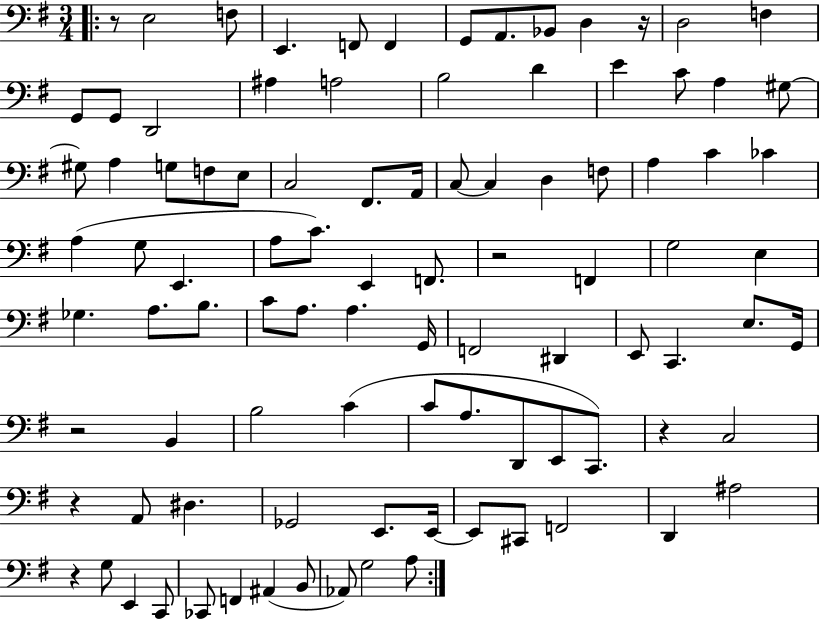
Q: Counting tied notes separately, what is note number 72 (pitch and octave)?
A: Gb2